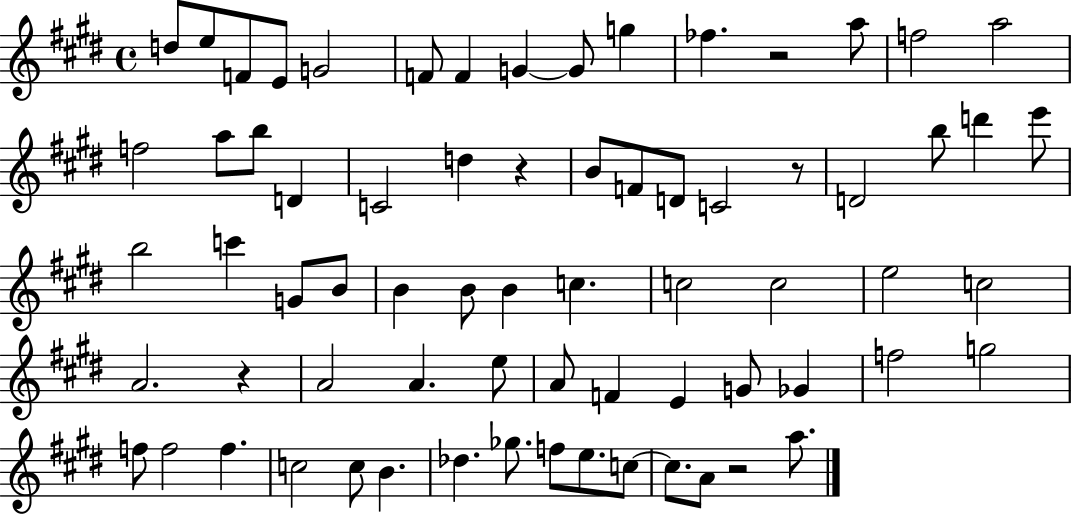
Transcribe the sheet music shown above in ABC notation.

X:1
T:
M:C
L:1/8
K:E
=d e =F E =G4 | =F =F2 =G2- =G =g2 | _f3 z4 a | =f4 a4 |
=f4 a b =D2 | =C4 =d2 z2 | B =F =D =C4 z | =D4 b =d'2 e' |
b4 =c'2 =G B | B2 B B2 =c3 | =c4 =c4 | e4 =c4 |
A6 z2 | A4 A3 e | A =F2 E2 =G _G2 | =f4 =g4 |
=f =f4 =f3 | =c4 =c B3 | _d3 _g3/2 =f e3/2 =c- | =c3/2 A z4 a3/2 |]